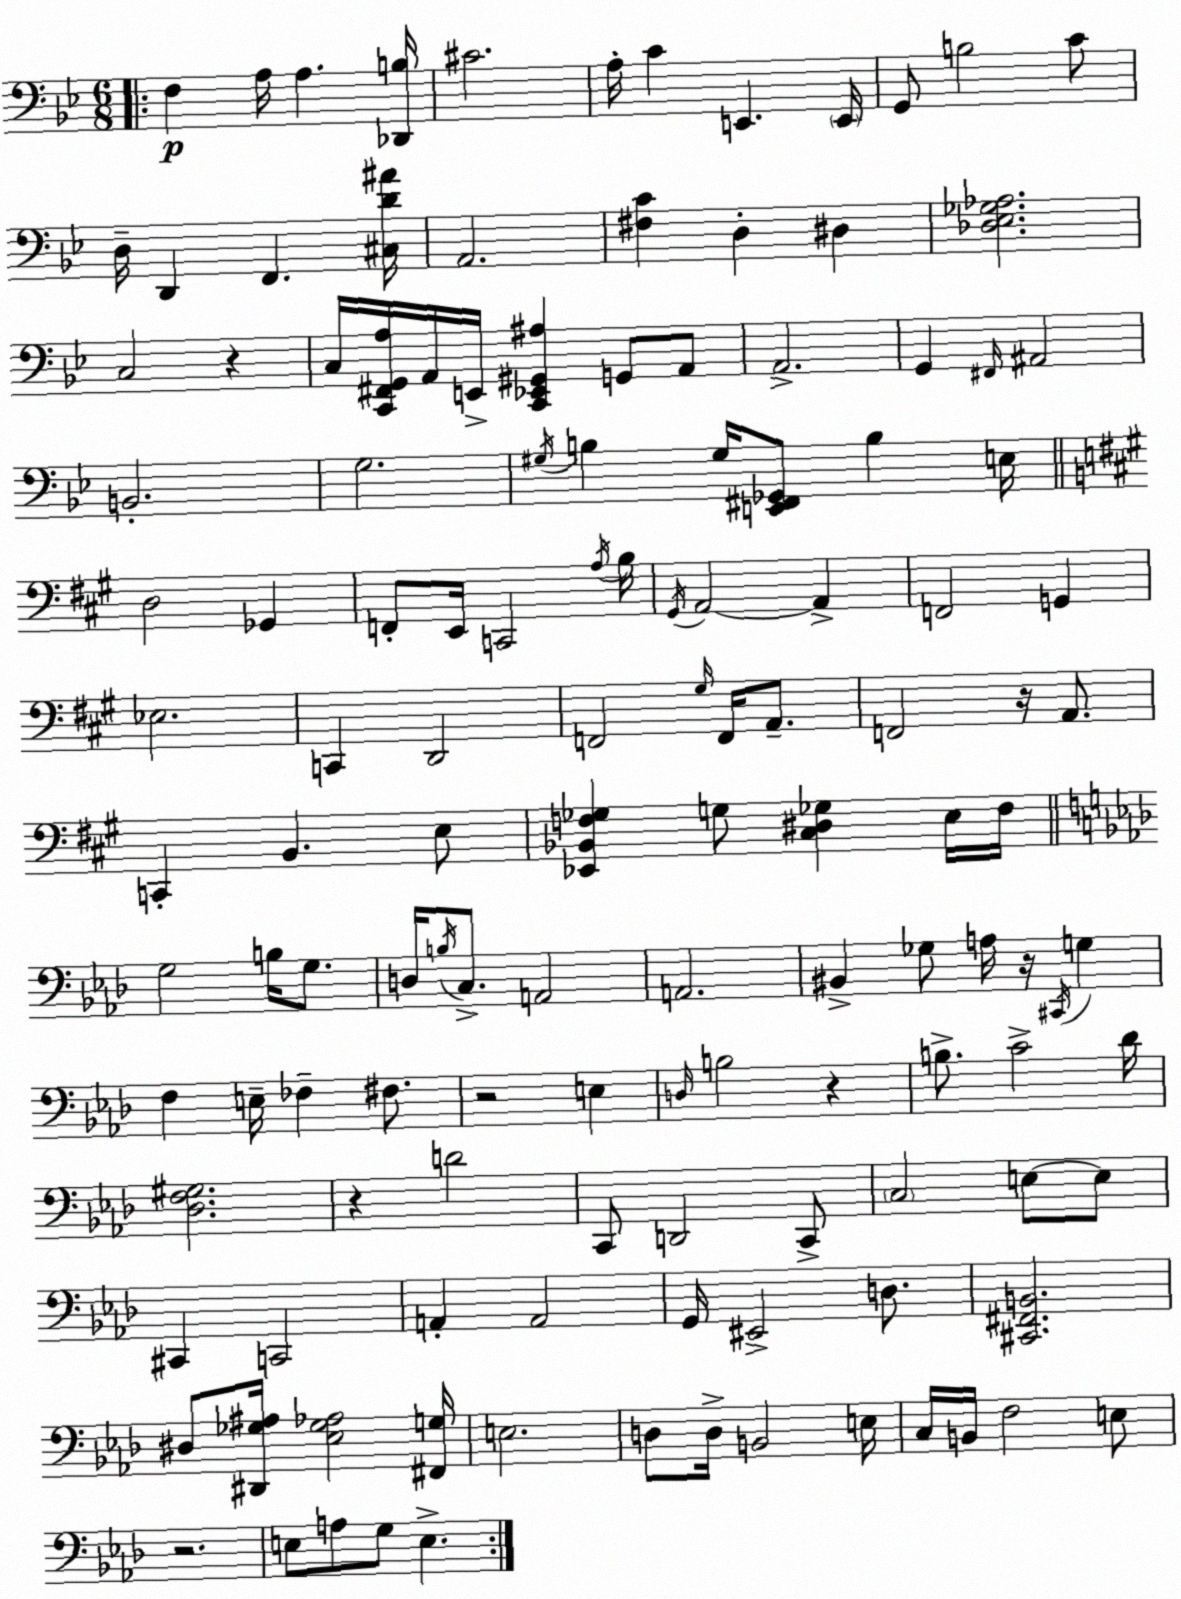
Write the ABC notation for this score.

X:1
T:
M:6/8
L:1/8
K:Gm clef=bass
|: !p!F,2 A,/2 A,3 [_D,,=B,]/2 | ^C6 | .A,/2 C2 =E,,3 =E,,/2 | G,, =B,4 C |
!tenuto!D,/2 D,,2 F,,3 [^C,D^A]/2 | A,,6 | [^F,C]2 .D,2 ^D,2 | [_D,E,_G,_A,]6 |
C,4 z2 | C,/2 [C,,^F,,G,,A,]/2 A,,/2 !accent!=E,,/2 [C,,_E,,^G,,^A,]2 =G,, =A,, | !accent!A,,6 | G,,2 {^F,,/2} ^A,,4 |
.=B,,6 | G,6 | {/^G,/2} =B,2 ^G,/2 [=E,,^F,,_G,,] =B,2 =E,/2 ||
K:A clef=bass
D,4 _G,,2 | .=F,, E,,/2 =C,,4 {/A,/2} B,/2 | {/G,,/2} A,,4- !accent!A,,2 | =F,,4 =G,,2 |
_E,6 | =C,,2 D,,4 | =F,,4 {G,/2} =F,,/2 !tenuto!A,,3/2 | =F,,4 z/2 A,,3/2 |
.=C,,2 B,,3 E, | [_E,,_B,,=F,_G,]2 =G, [C,^D,_G,]2 =E,/2 =F,/2 ||
K:Ab clef=bass
G,4 =B,/2 G,3/2 | =D,/2 {/=B,/2} !accent!C,3/2 =A,,4 | =A,,6 | !accent!^B,,2 _G, =A,/2 z/2 {/^C,,/2} =G,2 |
F,2 !tenuto!=E,/2 !tenuto!_F,2 ^F,3/2 | z4 =E,2 | {=D,/2} =B,4 z2 | !accent!=B,3/2 !accent!C4 D/2 |
[D,F,^G,]6 | z2 =D4 | C,, =D,,4 !accent!C,, | C,4 =E,- =E, |
^C,,2 =C,,4 | .=A,,2 =A,,4 | G,,/2 !accent!^E,,4 =D,3/2 | [^C,,^F,,=B,,]6 |
^D, [^D,,_G,^A,]/2 [E,_G,_A,]4 [^F,,=G,]/2 | =E,6 | =D, !accent!=D,/2 =B,,4 =E,/2 | C,/2 =B,,/2 F,4 =E, |
z6 | =E, =A, G, !accent!=E,3 :|